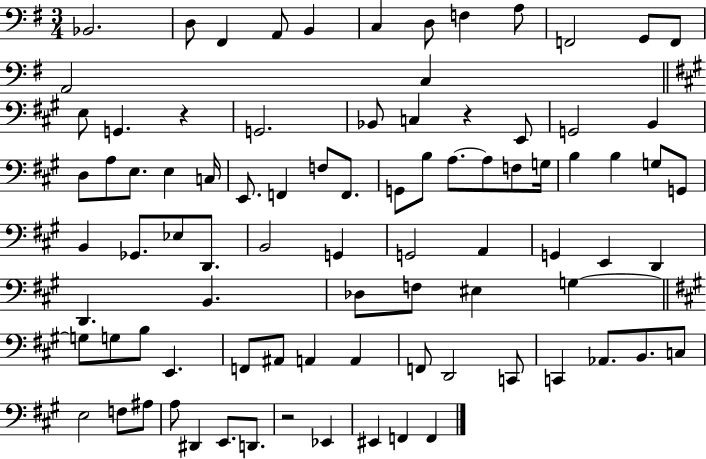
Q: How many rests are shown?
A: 3